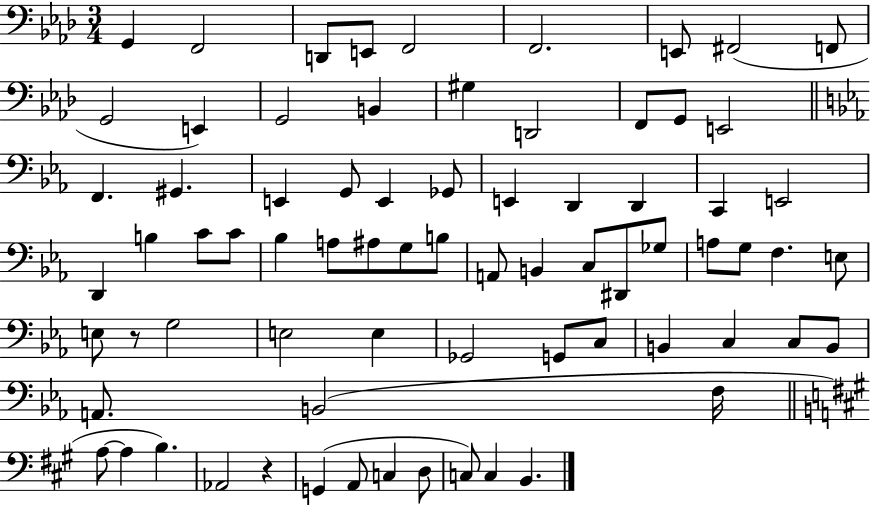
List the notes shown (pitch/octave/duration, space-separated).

G2/q F2/h D2/e E2/e F2/h F2/h. E2/e F#2/h F2/e G2/h E2/q G2/h B2/q G#3/q D2/h F2/e G2/e E2/h F2/q. G#2/q. E2/q G2/e E2/q Gb2/e E2/q D2/q D2/q C2/q E2/h D2/q B3/q C4/e C4/e Bb3/q A3/e A#3/e G3/e B3/e A2/e B2/q C3/e D#2/e Gb3/e A3/e G3/e F3/q. E3/e E3/e R/e G3/h E3/h E3/q Gb2/h G2/e C3/e B2/q C3/q C3/e B2/e A2/e. B2/h F3/s A3/e A3/q B3/q. Ab2/h R/q G2/q A2/e C3/q D3/e C3/e C3/q B2/q.